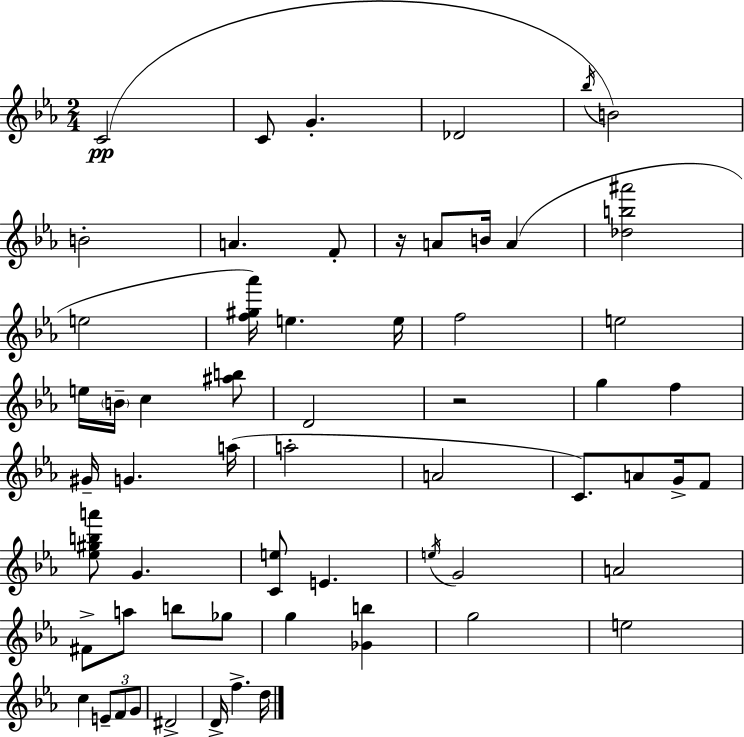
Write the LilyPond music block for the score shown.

{
  \clef treble
  \numericTimeSignature
  \time 2/4
  \key ees \major
  c'2(\pp | c'8 g'4.-. | des'2 | \acciaccatura { bes''16 }) b'2 | \break b'2-. | a'4. f'8-. | r16 a'8 b'16 a'4( | <des'' b'' ais'''>2 | \break e''2 | <f'' gis'' aes'''>16) e''4. e''16 | f''2 | e''2 | \break e''16 \parenthesize b'16-- c''4 <ais'' b''>8 | d'2 | r2 | g''4 f''4 | \break gis'16-- g'4. a''16( | a''2-. | a'2 | c'8.) a'8 g'16-> f'8 | \break <ees'' gis'' b'' a'''>8 g'4. | <c' e''>8 e'4. | \acciaccatura { e''16 } g'2 | a'2 | \break fis'8-> a''8 b''8 ges''8 | g''4 <ges' b''>4 | g''2 | e''2 | \break c''4 \tuplet 3/2 { e'8-- f'8 g'8 } | dis'2-> | d'16-> f''4.-> d''16 | \bar "|."
}